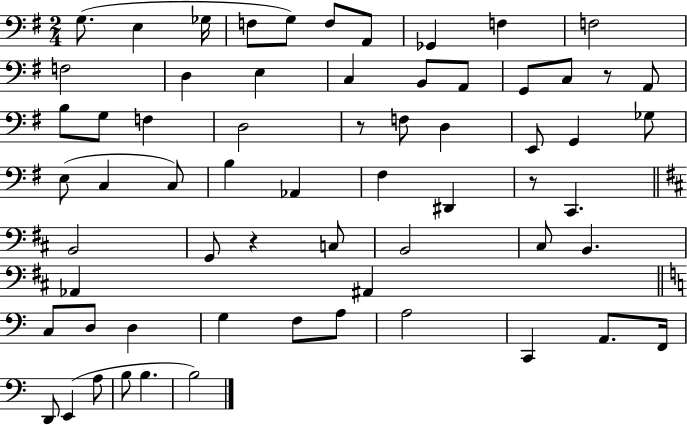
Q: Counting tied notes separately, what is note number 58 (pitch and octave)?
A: B3